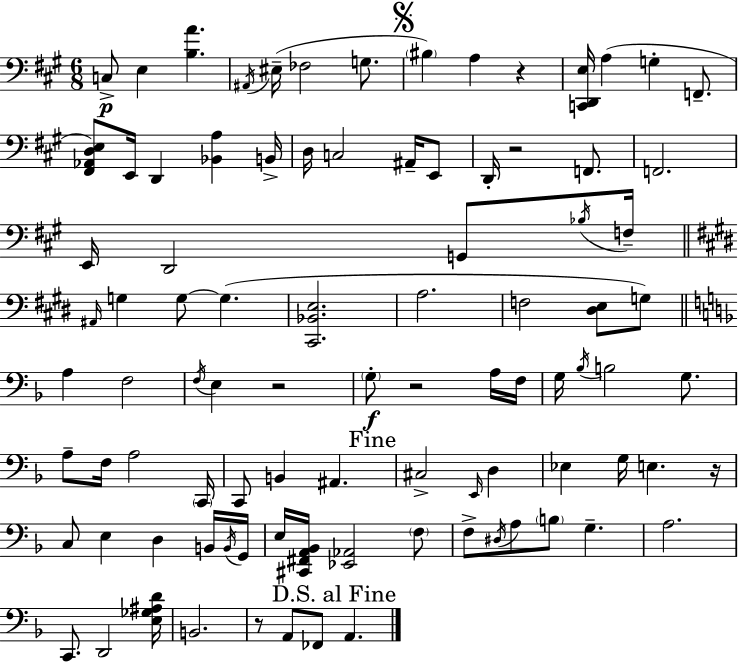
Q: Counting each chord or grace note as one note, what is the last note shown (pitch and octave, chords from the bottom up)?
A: A2